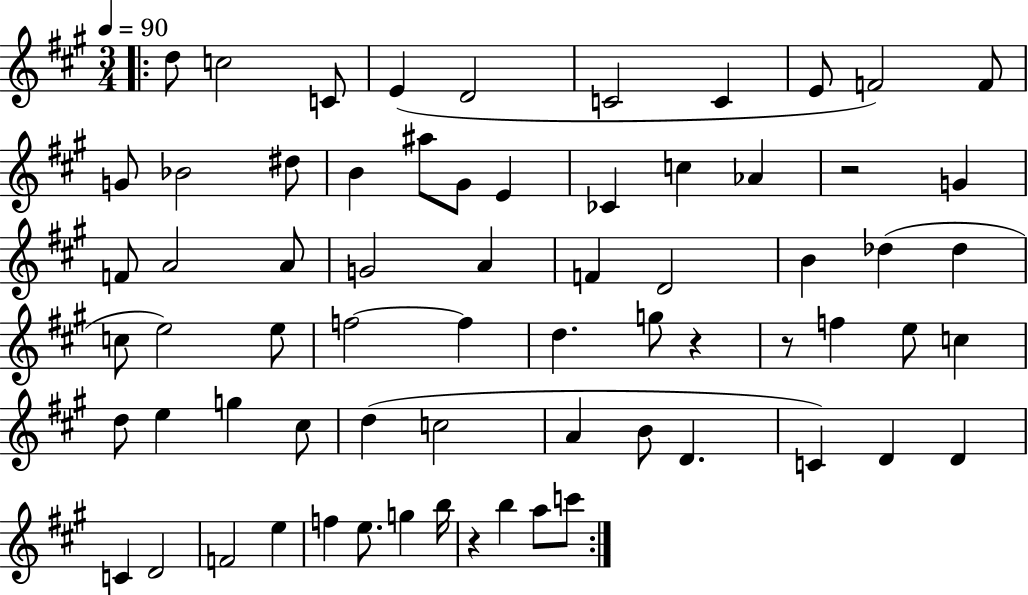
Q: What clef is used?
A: treble